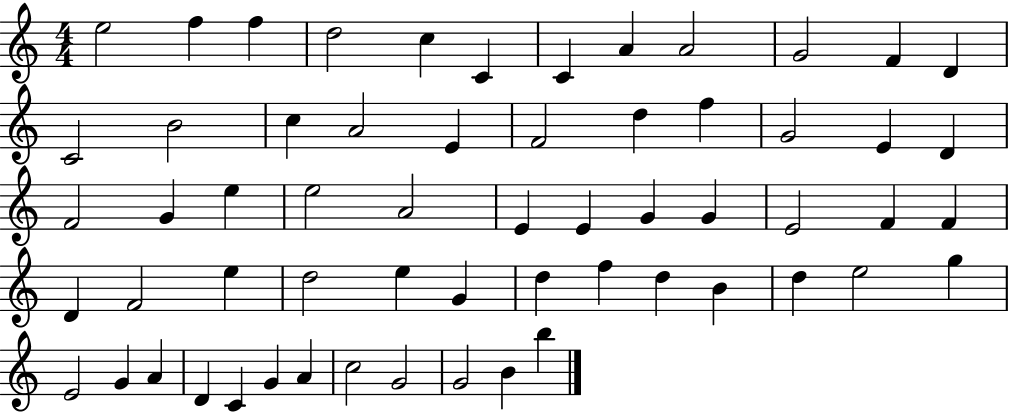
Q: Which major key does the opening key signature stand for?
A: C major